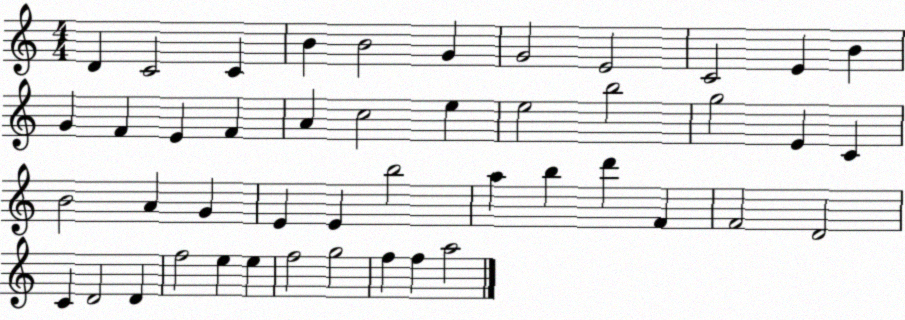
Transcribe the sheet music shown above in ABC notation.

X:1
T:
M:4/4
L:1/8
K:C
D2 C4 C2 | B2 B4 G2 | G4 E4 | C4 E2 B2 |
G2 F2 E2 F2 | A2 c4 e2 | e4 b4 | g4 E2 C2 |
B4 A2 G2 | E2 E2 b4 | a2 b2 d'2 F2 | F4 D4 |
C2 D4 D2 | f4 e2 e2 | f4 g4 | f2 f2 a4 |]